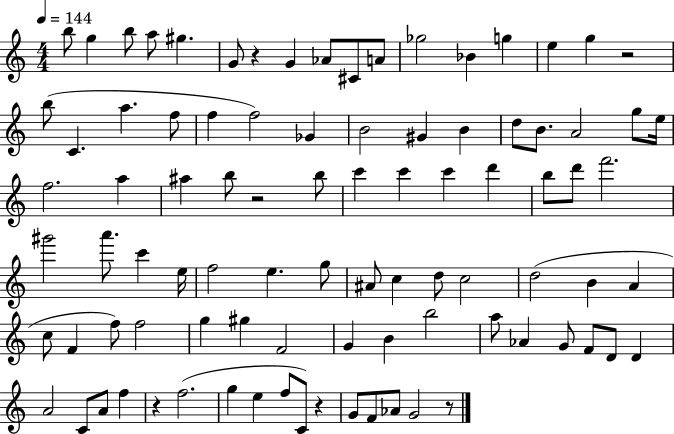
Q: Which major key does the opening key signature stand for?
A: C major